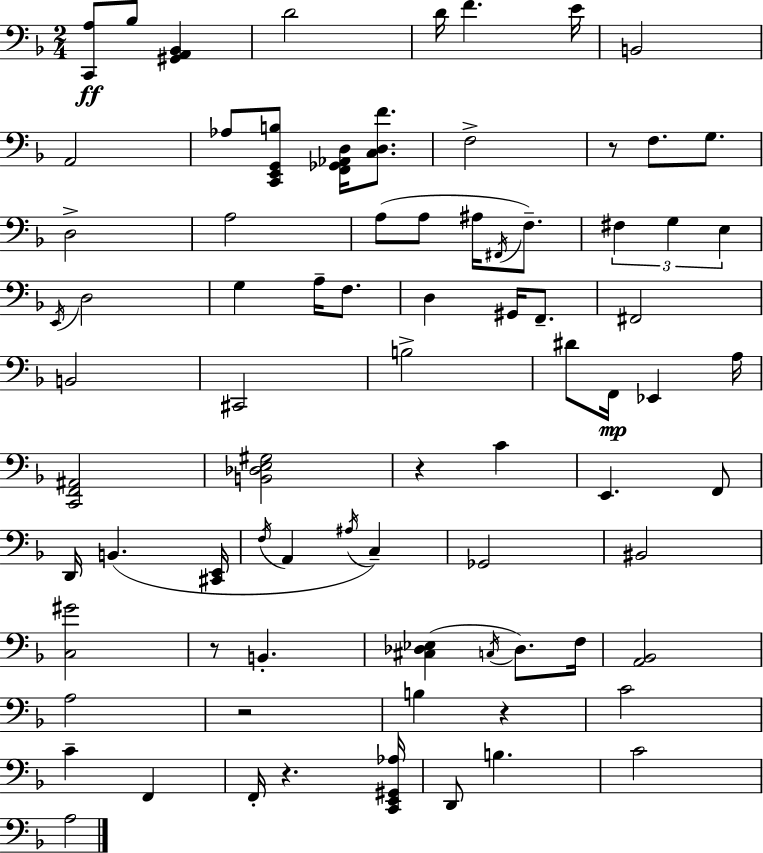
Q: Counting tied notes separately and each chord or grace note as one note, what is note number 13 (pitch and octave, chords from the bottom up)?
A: [C3,D3,F4]